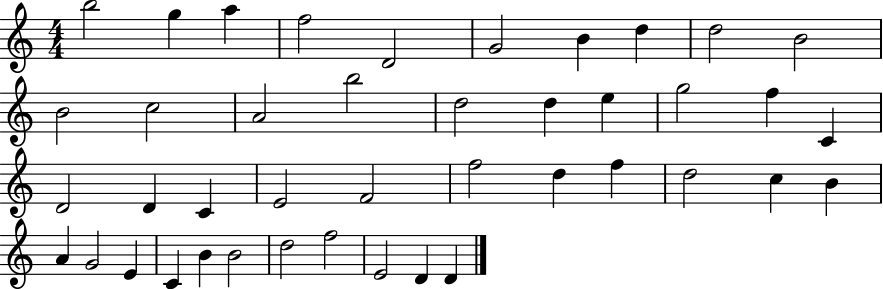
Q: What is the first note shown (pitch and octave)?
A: B5